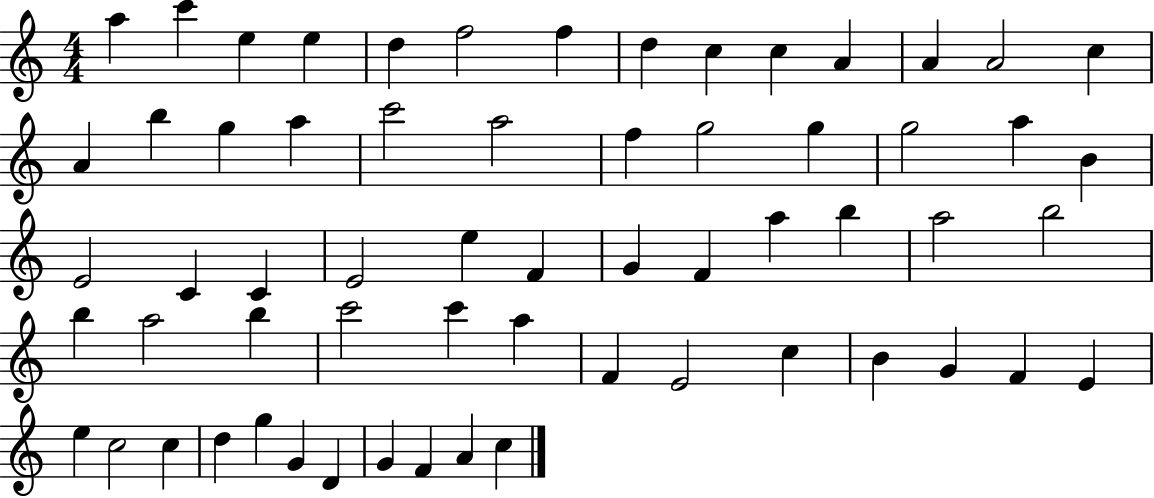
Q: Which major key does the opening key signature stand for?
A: C major